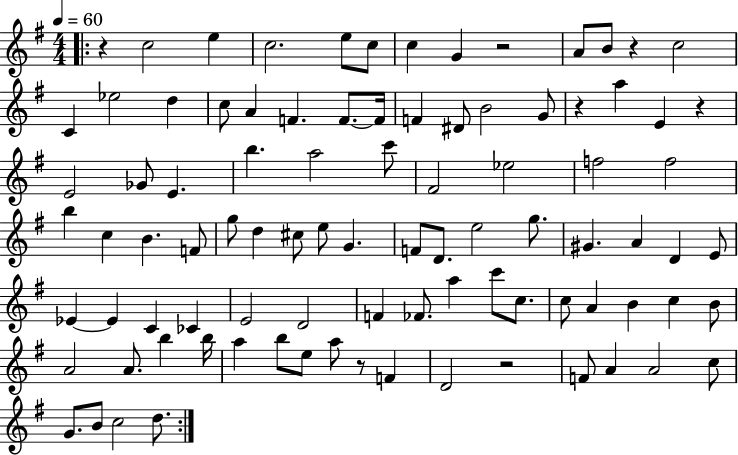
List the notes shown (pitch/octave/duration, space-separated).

R/q C5/h E5/q C5/h. E5/e C5/e C5/q G4/q R/h A4/e B4/e R/q C5/h C4/q Eb5/h D5/q C5/e A4/q F4/q. F4/e. F4/s F4/q D#4/e B4/h G4/e R/q A5/q E4/q R/q E4/h Gb4/e E4/q. B5/q. A5/h C6/e F#4/h Eb5/h F5/h F5/h B5/q C5/q B4/q. F4/e G5/e D5/q C#5/e E5/e G4/q. F4/e D4/e. E5/h G5/e. G#4/q. A4/q D4/q E4/e Eb4/q Eb4/q C4/q Cb4/q E4/h D4/h F4/q Fb4/e. A5/q C6/e C5/e. C5/e A4/q B4/q C5/q B4/e A4/h A4/e. B5/q B5/s A5/q B5/e E5/e A5/e R/e F4/q D4/h R/h F4/e A4/q A4/h C5/e G4/e. B4/e C5/h D5/e.